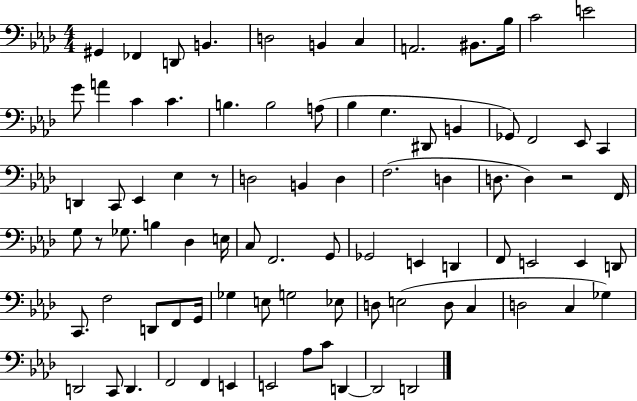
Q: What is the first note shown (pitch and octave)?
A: G#2